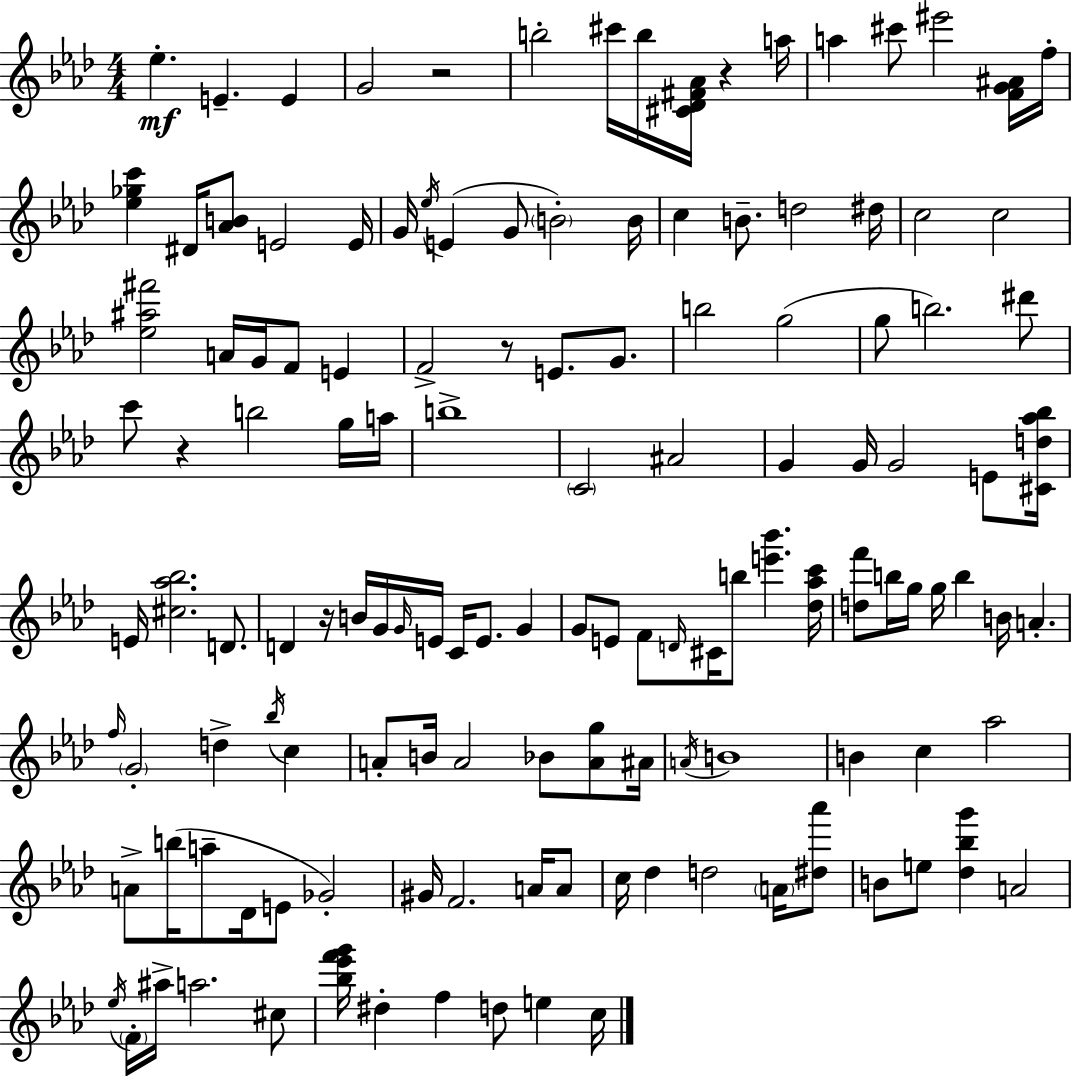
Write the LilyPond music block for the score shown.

{
  \clef treble
  \numericTimeSignature
  \time 4/4
  \key aes \major
  ees''4.-.\mf e'4.-- e'4 | g'2 r2 | b''2-. cis'''16 b''16 <cis' des' fis' aes'>16 r4 a''16 | a''4 cis'''8 eis'''2 <f' g' ais'>16 f''16-. | \break <ees'' ges'' c'''>4 dis'16 <aes' b'>8 e'2 e'16 | g'16 \acciaccatura { ees''16 } e'4( g'8 \parenthesize b'2-.) b'16 | c''4 b'8.-- d''2 dis''16 | c''2 c''2 | \break <ees'' ais'' fis'''>2 a'16 g'16 f'8 e'4 | f'2-> r8 e'8. g'8. | b''2 g''2( | g''8 b''2.) dis'''8 | \break c'''8 r4 b''2 g''16 a''16 | b''1-> | \parenthesize c'2 ais'2 | g'4 g'16 g'2 e'8 <cis' d'' aes'' bes''>16 | \break e'16 <cis'' aes'' bes''>2. d'8. | d'4 r16 b'16 g'16 \grace { g'16 } e'16 c'16 e'8. g'4 | g'8 e'8 f'8 \grace { d'16 } cis'16 b''8 <e''' bes'''>4. <des'' aes'' c'''>16 | <d'' f'''>8 b''16 g''16 g''16 b''4 b'16 a'4.-. | \break \grace { f''16 } \parenthesize g'2-. d''4-> \acciaccatura { bes''16 } c''4 | a'8-. b'16 a'2 bes'8 <a' g''>8 ais'16 | \acciaccatura { a'16 } b'1 | b'4 c''4 aes''2 | \break a'8-> b''16( a''8-- des'16 e'8 ges'2-.) | gis'16 f'2. a'16 a'8 | c''16 des''4 d''2 \parenthesize a'16 <dis'' aes'''>8 | b'8 e''8 <des'' bes'' g'''>4 a'2 | \break \acciaccatura { ees''16 } \parenthesize f'16-. ais''16-> a''2. cis''8 | <bes'' ees''' f''' g'''>16 dis''4-. f''4 d''8 e''4 c''16 | \bar "|."
}